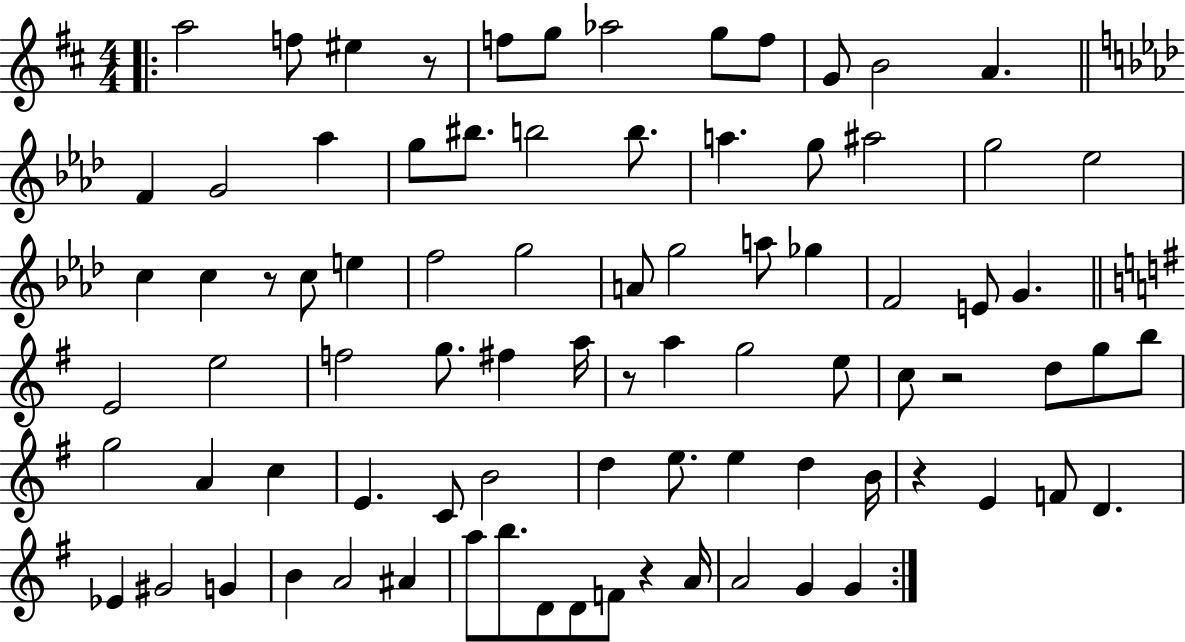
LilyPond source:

{
  \clef treble
  \numericTimeSignature
  \time 4/4
  \key d \major
  \repeat volta 2 { \bar ".|:" a''2 f''8 eis''4 r8 | f''8 g''8 aes''2 g''8 f''8 | g'8 b'2 a'4. | \bar "||" \break \key f \minor f'4 g'2 aes''4 | g''8 bis''8. b''2 b''8. | a''4. g''8 ais''2 | g''2 ees''2 | \break c''4 c''4 r8 c''8 e''4 | f''2 g''2 | a'8 g''2 a''8 ges''4 | f'2 e'8 g'4. | \break \bar "||" \break \key e \minor e'2 e''2 | f''2 g''8. fis''4 a''16 | r8 a''4 g''2 e''8 | c''8 r2 d''8 g''8 b''8 | \break g''2 a'4 c''4 | e'4. c'8 b'2 | d''4 e''8. e''4 d''4 b'16 | r4 e'4 f'8 d'4. | \break ees'4 gis'2 g'4 | b'4 a'2 ais'4 | a''8 b''8. d'8 d'8 f'8 r4 a'16 | a'2 g'4 g'4 | \break }
}